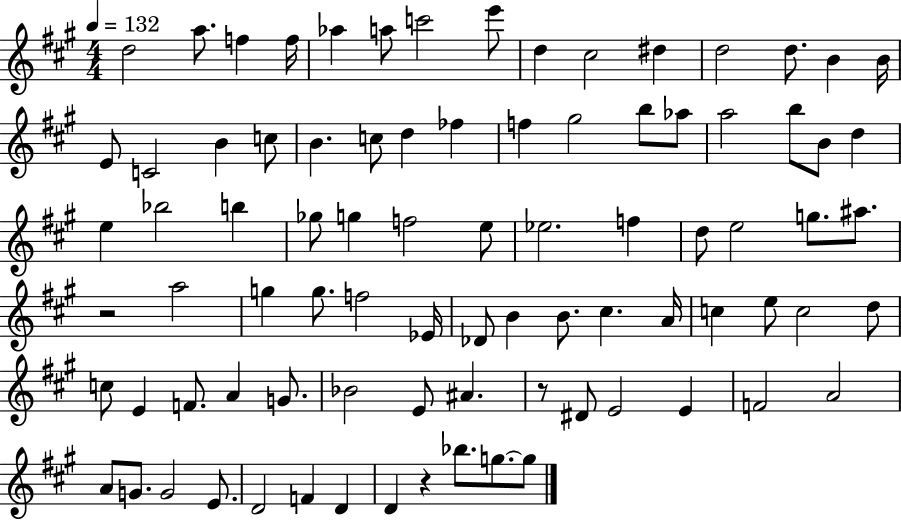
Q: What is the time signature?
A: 4/4